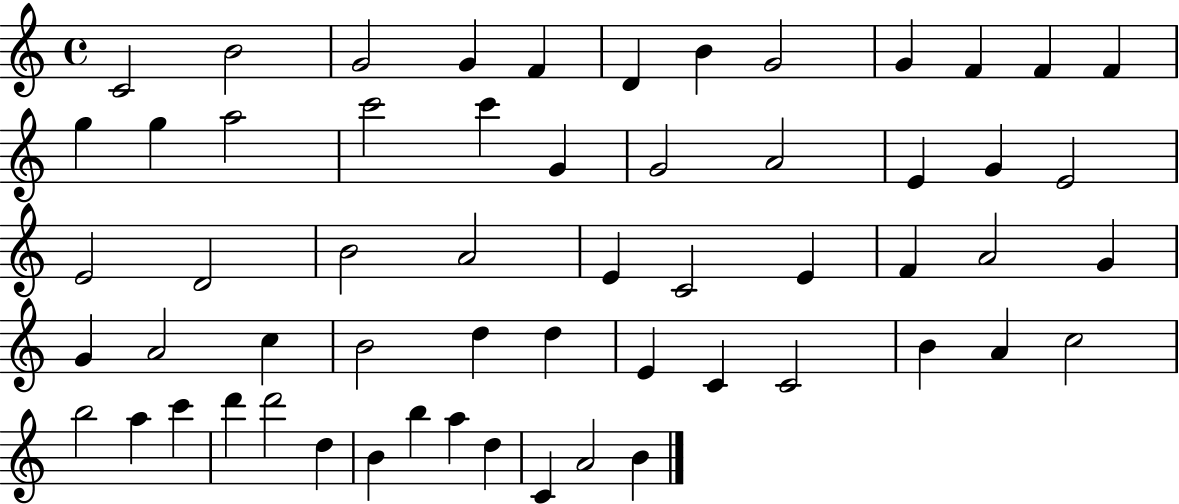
X:1
T:
M:C
L:1/8
K:C
C4 B4 | G4 G2 F2 | D2 B2 G4 | G2 F2 F2 F2 |
g2 g2 a4 | c'4 c'2 G2 | G4 A4 | E2 G2 E4 |
E4 D4 | B4 A4 | E2 C4 E2 | F2 A4 G2 |
G2 A4 c2 | B4 d2 d2 | E2 C2 C4 | B2 A2 c4 |
b4 a2 c'2 | d'2 d'4 d2 | B2 b2 a2 d2 | C2 A4 B2 |]